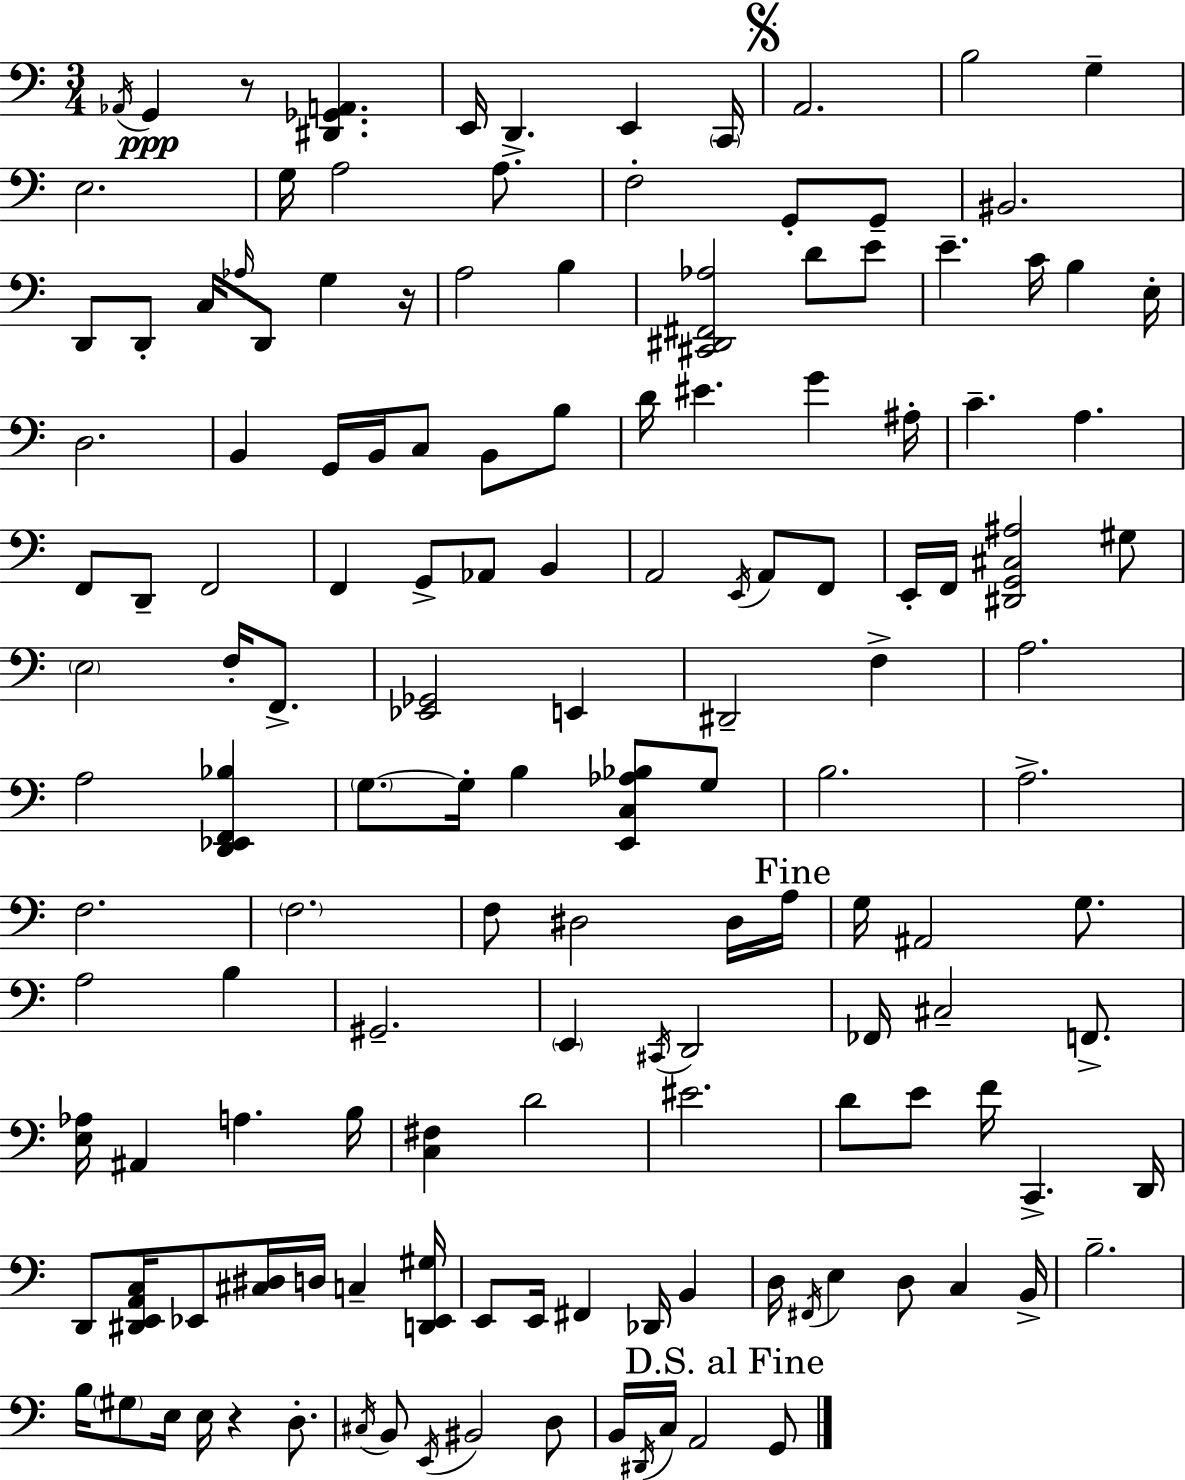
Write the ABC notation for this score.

X:1
T:
M:3/4
L:1/8
K:Am clef=bass
{/_A,,/2} !ppp!G,,2 z [^D,,_G,,=A,,]3 | E,,/2 !accent!D,,3 E,,2 C,,/2 !segno!| A,,6 | B,4 !tenuto!G,2 |
E,6 | G,/2 A,4 A,3/2 | .F,4 .G,, !tenuto!G,, | ^B,,6 |
D,, .D,, C,/2 {_A,/2} D,, G,2 z/2 | A,4 B,2 | [^C,,^D,,^F,,_A,]4 =D E | !tenuto!E3 C/2 B,2 .E,/2 |
D,6 | B,,2 G,,/2 B,,/2 C, B,, B, | D/2 ^E3 G2 .^A,/2 | !tenuto!C3 A,3 |
F,, !tenuto!D,, F,,4 | F,,2 !accent!G,, _A,, B,,2 | A,,4 {/E,,/2} A,, F,, | .E,,/2 F,,/2 [^D,,G,,^C,^A,]4 ^G, |
E,4 .F,/2 !accent!F,,3/2 | [_E,,_G,,]4 =E,,2 | !tenuto!^D,,4 !accent!F,2 | A,6 |
A,4 [D,,_E,,F,,_B,]2 | G,3/2- .G,/2 B,2 [E,,C,_A,_B,] G, | B,6 | !accent!A,6 |
F,6 | F,6 | F, ^D,4 ^D,/2 A,/2 "^Fine"| G,/2 ^A,,4 G,3/2 |
A,4 B,2 | !tenuto!^G,,6 | E,,2 {/^C,,/2} D,,4 | _F,,/2 !tenuto!^C,4 !accent!=F,,3/2 |
[E,_A,]/2 ^A,,2 =A,3 B,/2 | [C,^F,]2 D4 | ^E6 | D E F/2 !accent!C,,3 D,,/2 |
D,, [^D,,E,,A,,C,]/2 _E,, [^C,^D,]/2 =D,/2 !tenuto!=C,2 [=D,,_E,,^G,]/2 | E,, E,,/2 ^F,,2 _D,,/2 B,,2 | D,/2 {/^F,,/2} E,2 D, C,2 !accent!B,,/2 | !tenuto!B,6 |
B,/2 ^G, E,/2 E,/2 z2 .D,3/2 | {/^C,/2} B,, {/E,,/2} ^B,,4 D, | B,,/2 {/^D,,/2} C,/2 A,,4 G,, "^D.S. al Fine"|]